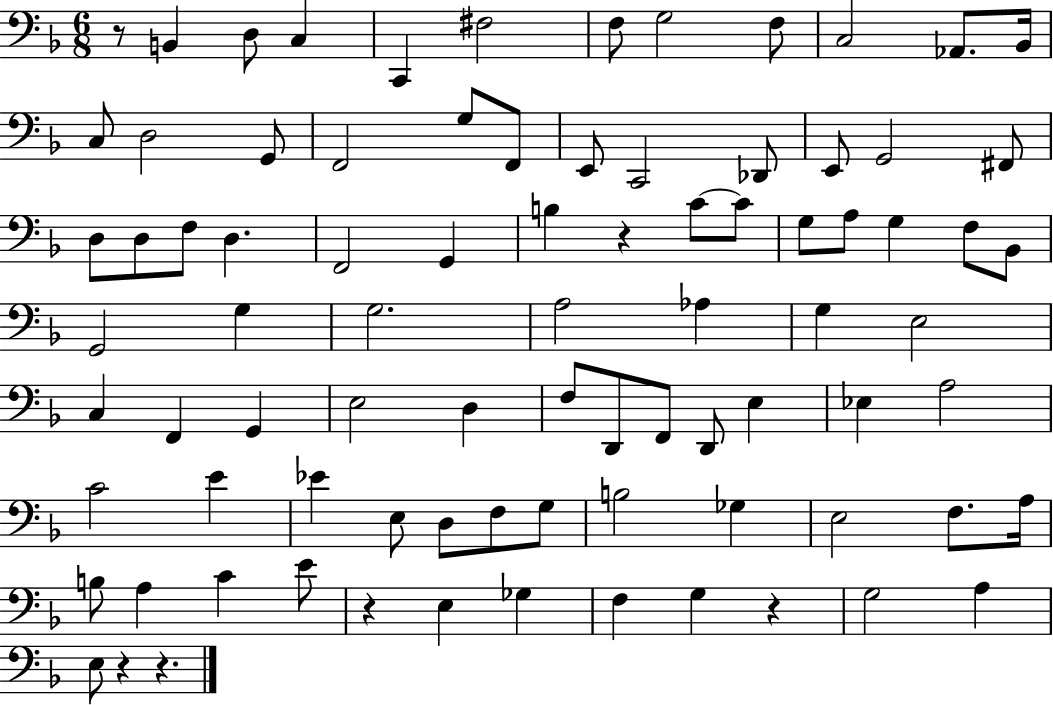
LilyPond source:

{
  \clef bass
  \numericTimeSignature
  \time 6/8
  \key f \major
  r8 b,4 d8 c4 | c,4 fis2 | f8 g2 f8 | c2 aes,8. bes,16 | \break c8 d2 g,8 | f,2 g8 f,8 | e,8 c,2 des,8 | e,8 g,2 fis,8 | \break d8 d8 f8 d4. | f,2 g,4 | b4 r4 c'8~ c'8 | g8 a8 g4 f8 bes,8 | \break g,2 g4 | g2. | a2 aes4 | g4 e2 | \break c4 f,4 g,4 | e2 d4 | f8 d,8 f,8 d,8 e4 | ees4 a2 | \break c'2 e'4 | ees'4 e8 d8 f8 g8 | b2 ges4 | e2 f8. a16 | \break b8 a4 c'4 e'8 | r4 e4 ges4 | f4 g4 r4 | g2 a4 | \break e8 r4 r4. | \bar "|."
}